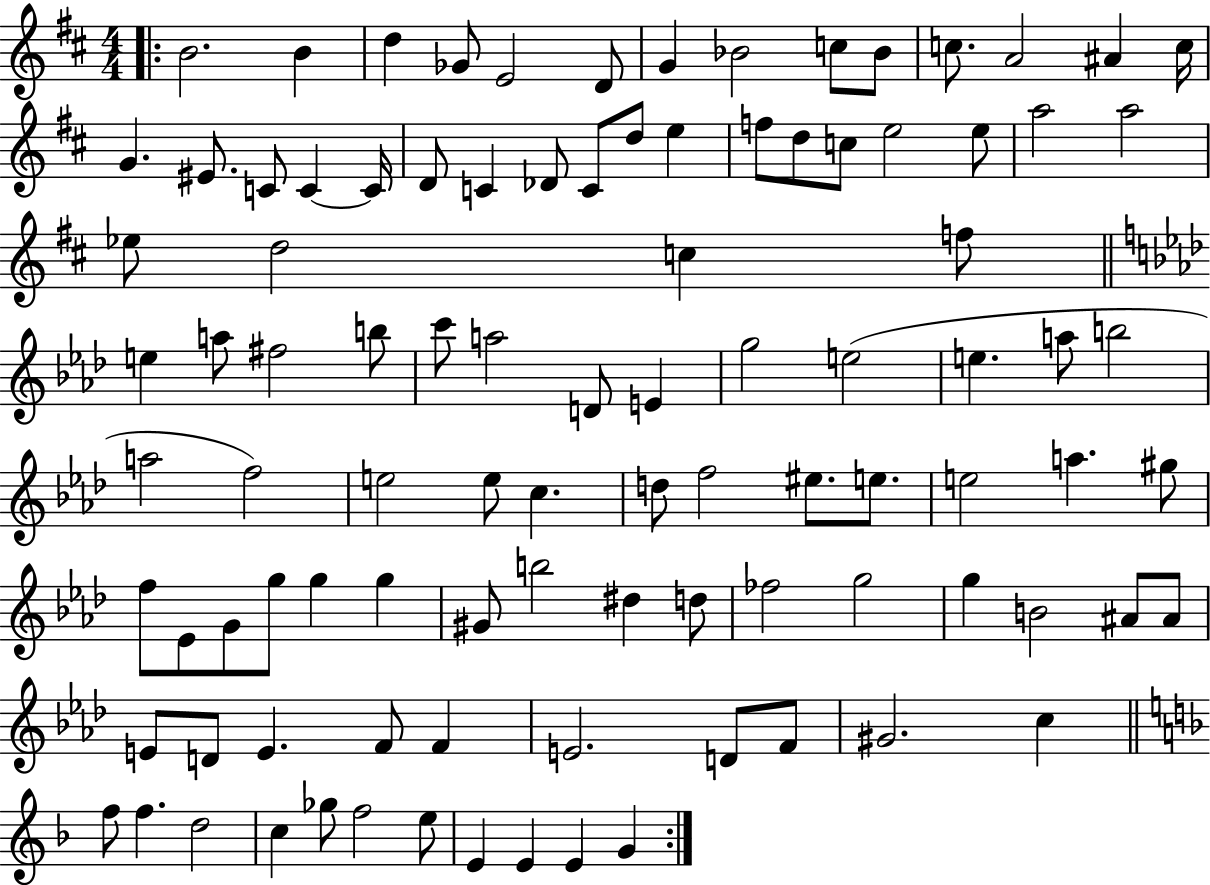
B4/h. B4/q D5/q Gb4/e E4/h D4/e G4/q Bb4/h C5/e Bb4/e C5/e. A4/h A#4/q C5/s G4/q. E#4/e. C4/e C4/q C4/s D4/e C4/q Db4/e C4/e D5/e E5/q F5/e D5/e C5/e E5/h E5/e A5/h A5/h Eb5/e D5/h C5/q F5/e E5/q A5/e F#5/h B5/e C6/e A5/h D4/e E4/q G5/h E5/h E5/q. A5/e B5/h A5/h F5/h E5/h E5/e C5/q. D5/e F5/h E#5/e. E5/e. E5/h A5/q. G#5/e F5/e Eb4/e G4/e G5/e G5/q G5/q G#4/e B5/h D#5/q D5/e Fb5/h G5/h G5/q B4/h A#4/e A#4/e E4/e D4/e E4/q. F4/e F4/q E4/h. D4/e F4/e G#4/h. C5/q F5/e F5/q. D5/h C5/q Gb5/e F5/h E5/e E4/q E4/q E4/q G4/q